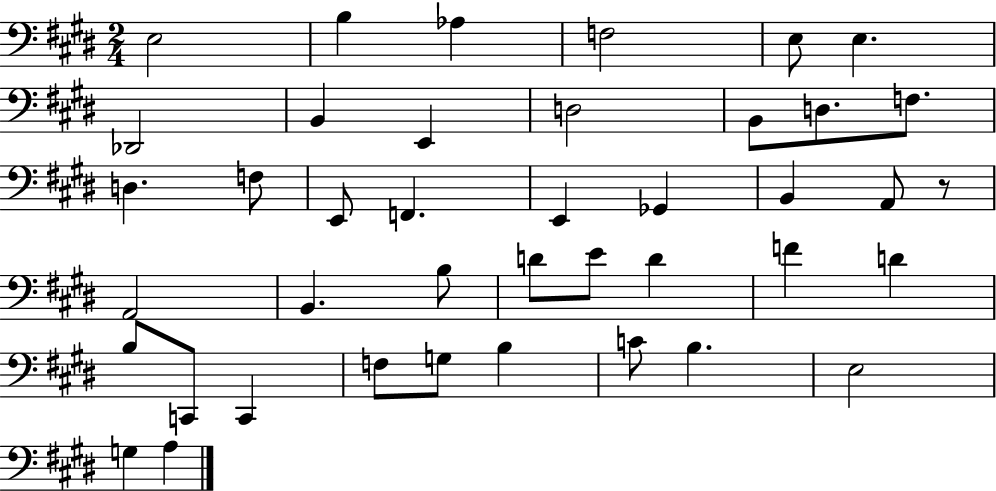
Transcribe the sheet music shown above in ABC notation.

X:1
T:
M:2/4
L:1/8
K:E clef=bass
E,4 | B,2 _A,2 | =F,4 | E, E,3 |
_D,,4 | B,,2 E,,2 | =D,4 | B,, =D,3/2 =F,3/2 |
=D,3 =F, | E,, =F,,3 | E,,2 _G,,2 | B,,2 A,, z |
A,,4 | B,,3 B, | =D E =D2 | =F2 =D2 |
B, =C,, =C,,2 | =F, =G, B,2 | =C B,3 | E,4 |
=G,2 A,2 |]